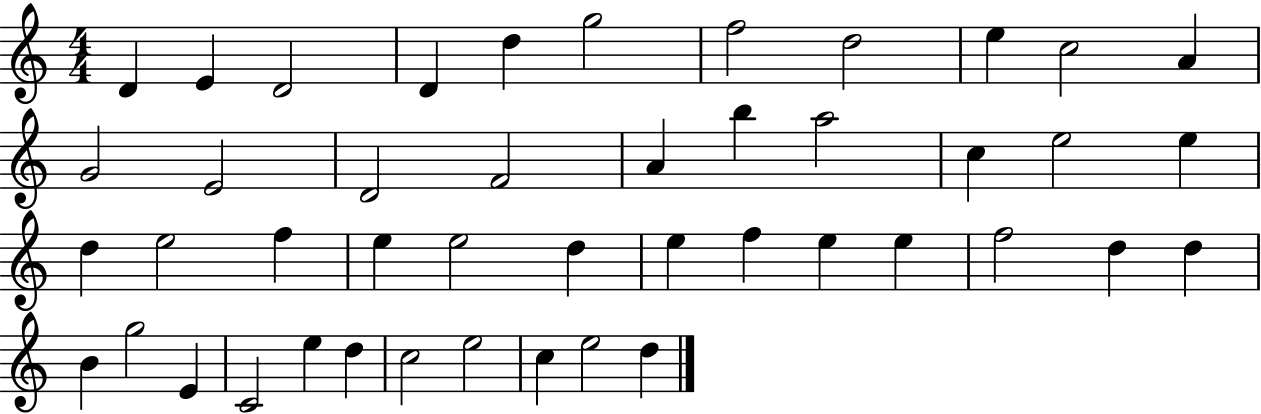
{
  \clef treble
  \numericTimeSignature
  \time 4/4
  \key c \major
  d'4 e'4 d'2 | d'4 d''4 g''2 | f''2 d''2 | e''4 c''2 a'4 | \break g'2 e'2 | d'2 f'2 | a'4 b''4 a''2 | c''4 e''2 e''4 | \break d''4 e''2 f''4 | e''4 e''2 d''4 | e''4 f''4 e''4 e''4 | f''2 d''4 d''4 | \break b'4 g''2 e'4 | c'2 e''4 d''4 | c''2 e''2 | c''4 e''2 d''4 | \break \bar "|."
}